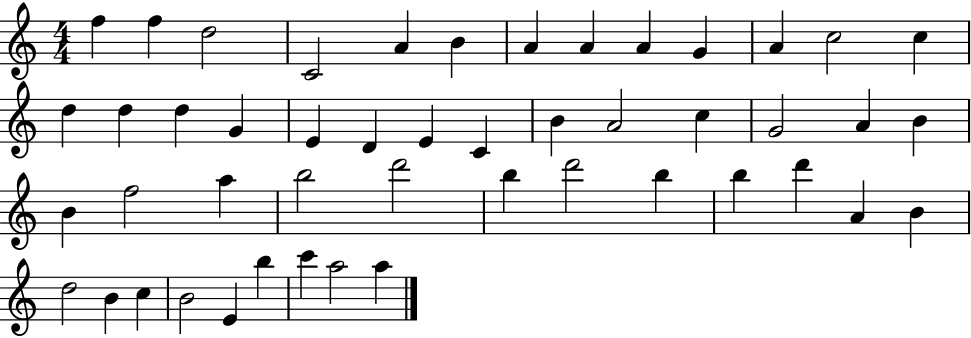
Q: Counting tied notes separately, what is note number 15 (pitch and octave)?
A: D5